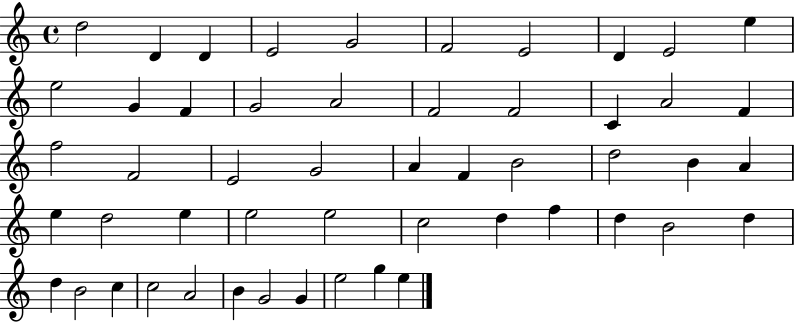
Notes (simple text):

D5/h D4/q D4/q E4/h G4/h F4/h E4/h D4/q E4/h E5/q E5/h G4/q F4/q G4/h A4/h F4/h F4/h C4/q A4/h F4/q F5/h F4/h E4/h G4/h A4/q F4/q B4/h D5/h B4/q A4/q E5/q D5/h E5/q E5/h E5/h C5/h D5/q F5/q D5/q B4/h D5/q D5/q B4/h C5/q C5/h A4/h B4/q G4/h G4/q E5/h G5/q E5/q